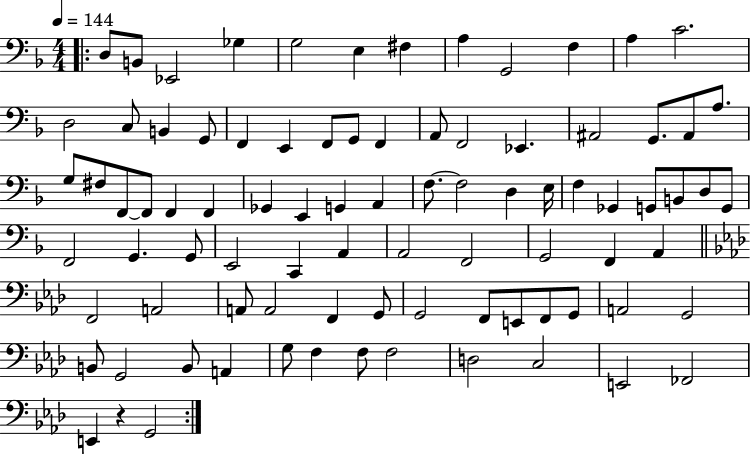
{
  \clef bass
  \numericTimeSignature
  \time 4/4
  \key f \major
  \tempo 4 = 144
  \repeat volta 2 { \bar ".|:" d8 b,8 ees,2 ges4 | g2 e4 fis4 | a4 g,2 f4 | a4 c'2. | \break d2 c8 b,4 g,8 | f,4 e,4 f,8 g,8 f,4 | a,8 f,2 ees,4. | ais,2 g,8. ais,8 a8. | \break g8 fis8 f,8~ f,8 f,4 f,4 | ges,4 e,4 g,4 a,4 | f8.~ f2 d4 e16 | f4 ges,4 g,8 b,8 d8 g,8 | \break f,2 g,4. g,8 | e,2 c,4 a,4 | a,2 f,2 | g,2 f,4 a,4 | \break \bar "||" \break \key aes \major f,2 a,2 | a,8 a,2 f,4 g,8 | g,2 f,8 e,8 f,8 g,8 | a,2 g,2 | \break b,8 g,2 b,8 a,4 | g8 f4 f8 f2 | d2 c2 | e,2 fes,2 | \break e,4 r4 g,2 | }
}